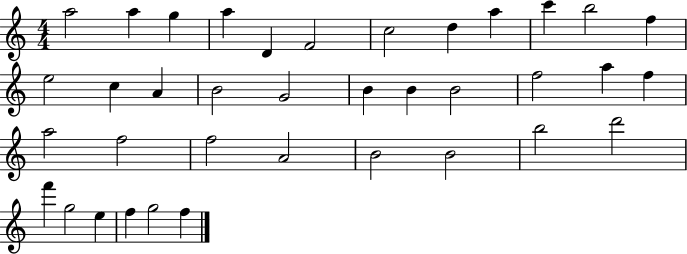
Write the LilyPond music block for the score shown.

{
  \clef treble
  \numericTimeSignature
  \time 4/4
  \key c \major
  a''2 a''4 g''4 | a''4 d'4 f'2 | c''2 d''4 a''4 | c'''4 b''2 f''4 | \break e''2 c''4 a'4 | b'2 g'2 | b'4 b'4 b'2 | f''2 a''4 f''4 | \break a''2 f''2 | f''2 a'2 | b'2 b'2 | b''2 d'''2 | \break f'''4 g''2 e''4 | f''4 g''2 f''4 | \bar "|."
}